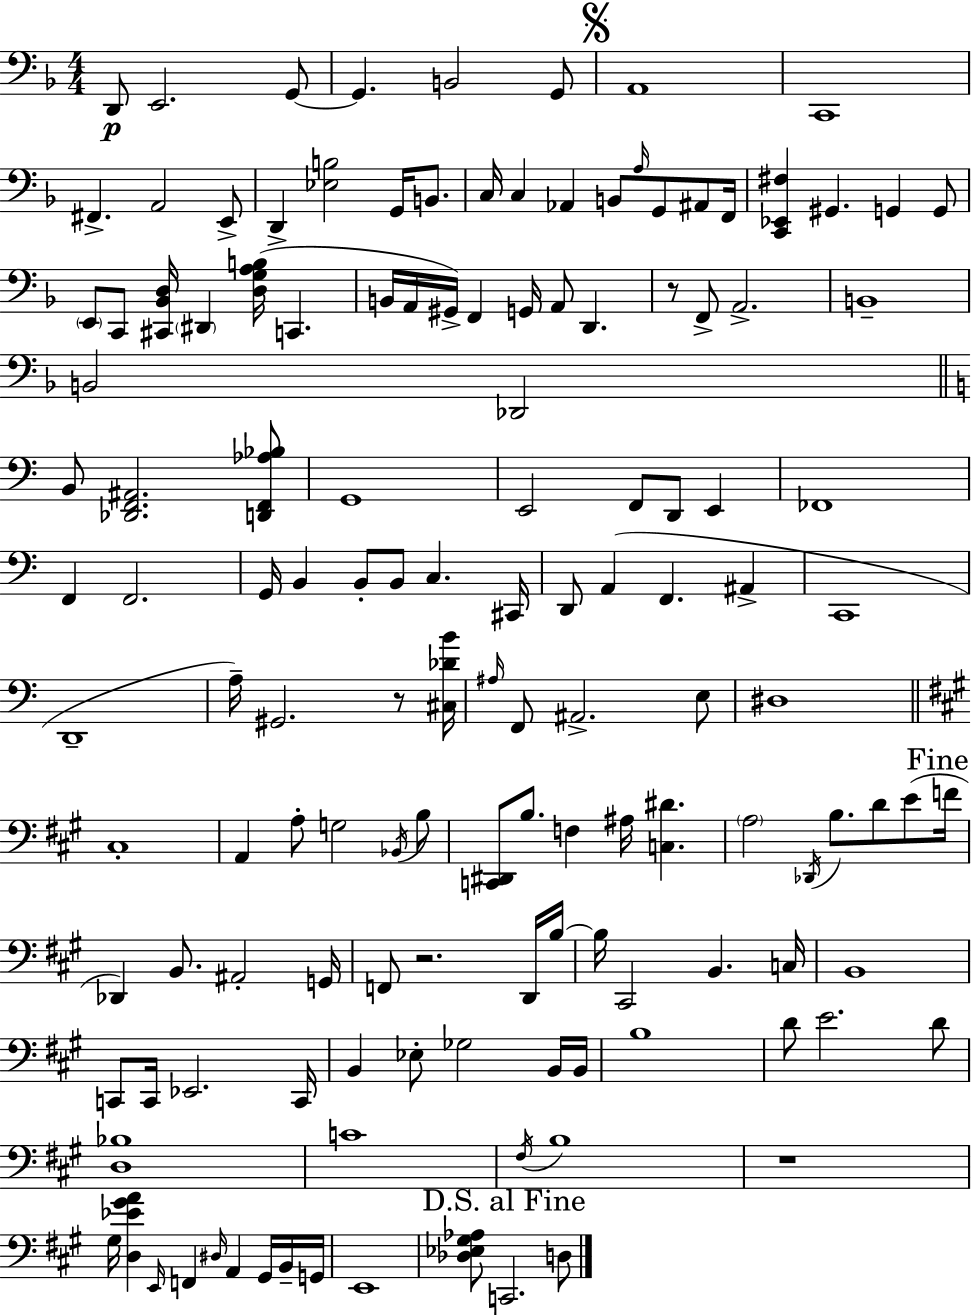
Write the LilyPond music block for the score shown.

{
  \clef bass
  \numericTimeSignature
  \time 4/4
  \key d \minor
  d,8\p e,2. g,8~ | g,4. b,2 g,8 | \mark \markup { \musicglyph "scripts.segno" } a,1 | c,1 | \break fis,4.-> a,2 e,8-> | d,4-> <ees b>2 g,16 b,8. | c16 c4 aes,4 b,8 \grace { a16 } g,8 ais,8 f,16 | <c, ees, fis>4 gis,4. g,4 g,8 | \break \parenthesize e,8 c,8 <cis, bes, d>16 \parenthesize dis,4 <d g a b>16( c,4. | b,16 a,16 gis,16->) f,4 g,16 a,8 d,4. | r8 f,8-> a,2.-> | b,1-- | \break b,2 des,2 | \bar "||" \break \key c \major b,8 <des, f, ais,>2. <d, f, aes bes>8 | g,1 | e,2 f,8 d,8 e,4 | fes,1 | \break f,4 f,2. | g,16 b,4 b,8-. b,8 c4. cis,16 | d,8 a,4( f,4. ais,4-> | c,1 | \break d,1-- | a16--) gis,2. r8 <cis des' b'>16 | \grace { ais16 } f,8 ais,2.-> e8 | dis1 | \break \bar "||" \break \key a \major cis1-. | a,4 a8-. g2 \acciaccatura { bes,16 } b8 | <c, dis,>8 b8. f4 ais16 <c dis'>4. | \parenthesize a2 \acciaccatura { des,16 } b8. d'8 e'8( f'16 | \break \once \override Score.RehearsalMark.break-visibility = #begin-of-line-invisible \once \override Score.RehearsalMark.self-alignment-X = #RIGHT \mark "Fine" des,4) b,8. ais,2-. g,16 | f,8 r2. d,16 b16~ | b16 cis,2 b,4. c16 | b,1 | \break c,8 c,16 ees,2. c,16 | b,4 ees8-. ges2 b,16 b,16 | b1 | d'8 e'2. d'8 | \break <d bes>1 | c'1 | \acciaccatura { fis16 } b1 | r1 | \break gis16 <d ees' gis' a'>4 \grace { e,16 } f,4 \grace { dis16 } a,4 gis,16 b,16-- g,16 | e,1 | <des ees gis aes>8 c,2. d8 | \once \override Score.RehearsalMark.break-visibility = #begin-of-line-invisible \once \override Score.RehearsalMark.self-alignment-X = #RIGHT \mark "D.S. al Fine" \bar "|."
}